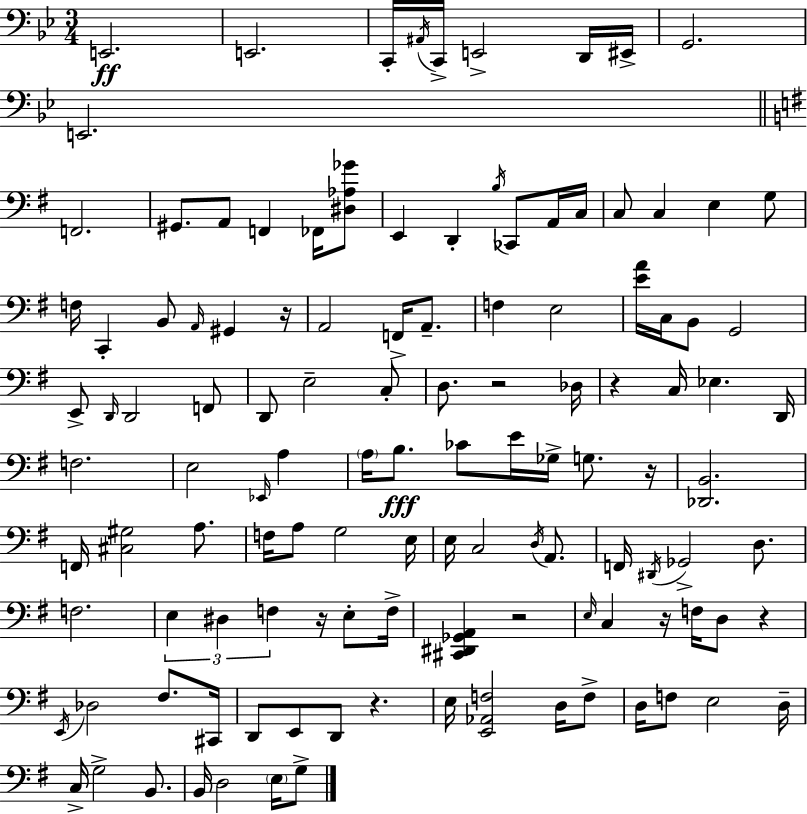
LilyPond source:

{
  \clef bass
  \numericTimeSignature
  \time 3/4
  \key g \minor
  e,2.\ff | e,2. | c,16-. \acciaccatura { ais,16 } c,16-> e,2-> d,16 eis,16-> | g,2. | \break e,2. | \bar "||" \break \key e \minor f,2. | gis,8. a,8 f,4 fes,16 <dis aes ges'>8 | e,4 d,4-. \acciaccatura { b16 } ces,8 a,16 c16 | c8 c4 e4 g8 | \break f16 c,4-. b,8 \grace { a,16 } gis,4 r16 | a,2 f,16-> a,8.-- | f4 e2 | <e' a'>16 c16 b,8 g,2 | \break e,8-> \grace { d,16 } d,2 f,8 | d,8 e2-- c8-. | d8. r2 des16 | r4 c16 ees4. d,16 | \break f2. | e2 \grace { ees,16 } a4 | \parenthesize a16 b8.\fff ces'8 e'16 ges16-> g8. r16 | <des, b,>2. | \break f,16 <cis gis>2 a8. | f16 a8 g2 e16 | e16 c2 \acciaccatura { d16 } a,8. | f,16 \acciaccatura { dis,16 } ges,2-> d8. | \break f2. | \tuplet 3/2 { e4 dis4 f4 } r16 e8-. f16-> | <cis, dis, ges, a,>4 r2 | \grace { e16 } c4 r16 f16 d8 r4 | \break \acciaccatura { e,16 } des2 fis8. cis,16 | d,8 e,8 d,8 r4. | e16 <e, aes, f>2 d16 f8-> | d16 f8 e2 d16-- | \break c16-> g2-> b,8. | b,16 d2 \parenthesize e16 g8-> | \bar "|."
}